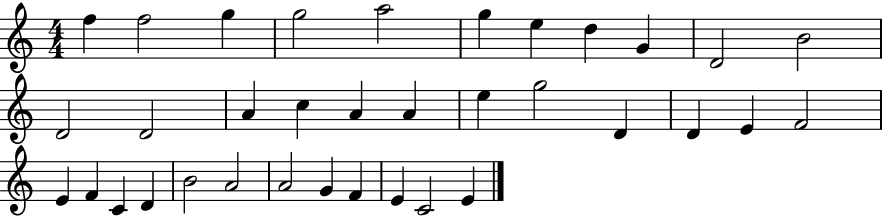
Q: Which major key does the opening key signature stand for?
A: C major